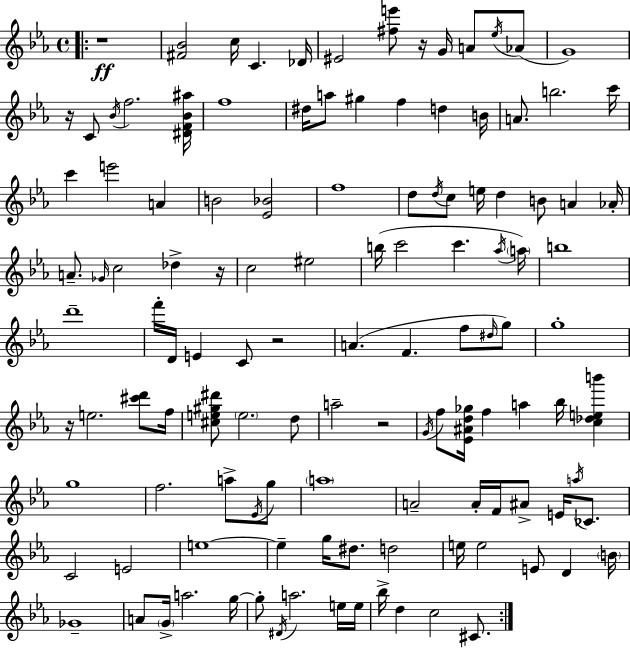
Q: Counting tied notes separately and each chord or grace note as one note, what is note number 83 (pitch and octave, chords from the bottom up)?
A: A4